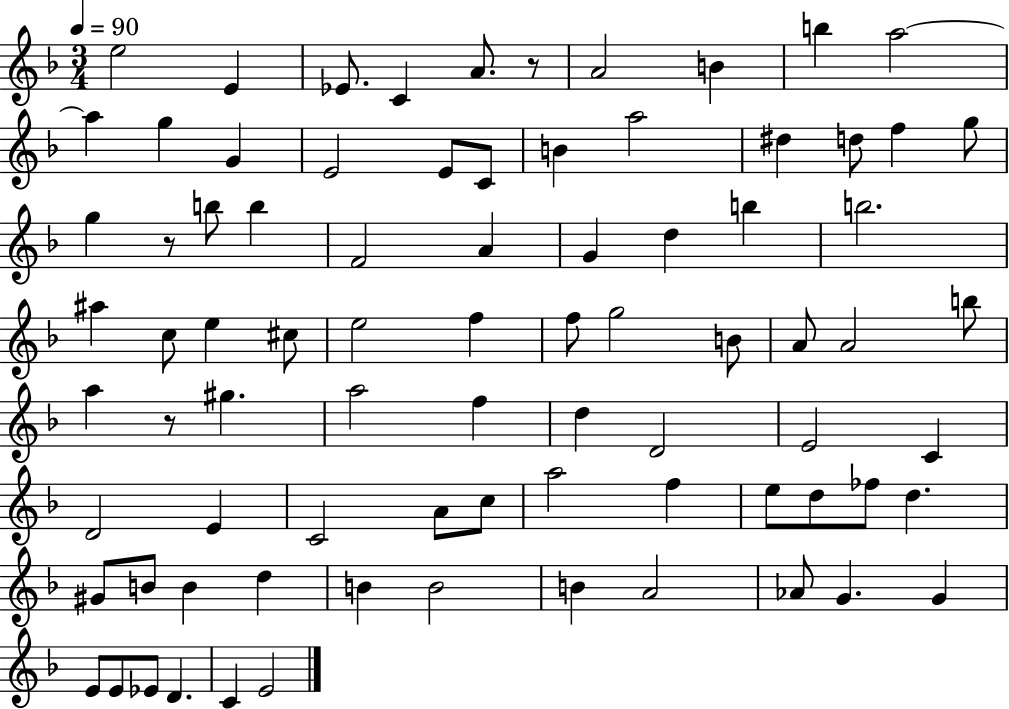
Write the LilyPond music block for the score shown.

{
  \clef treble
  \numericTimeSignature
  \time 3/4
  \key f \major
  \tempo 4 = 90
  e''2 e'4 | ees'8. c'4 a'8. r8 | a'2 b'4 | b''4 a''2~ | \break a''4 g''4 g'4 | e'2 e'8 c'8 | b'4 a''2 | dis''4 d''8 f''4 g''8 | \break g''4 r8 b''8 b''4 | f'2 a'4 | g'4 d''4 b''4 | b''2. | \break ais''4 c''8 e''4 cis''8 | e''2 f''4 | f''8 g''2 b'8 | a'8 a'2 b''8 | \break a''4 r8 gis''4. | a''2 f''4 | d''4 d'2 | e'2 c'4 | \break d'2 e'4 | c'2 a'8 c''8 | a''2 f''4 | e''8 d''8 fes''8 d''4. | \break gis'8 b'8 b'4 d''4 | b'4 b'2 | b'4 a'2 | aes'8 g'4. g'4 | \break e'8 e'8 ees'8 d'4. | c'4 e'2 | \bar "|."
}